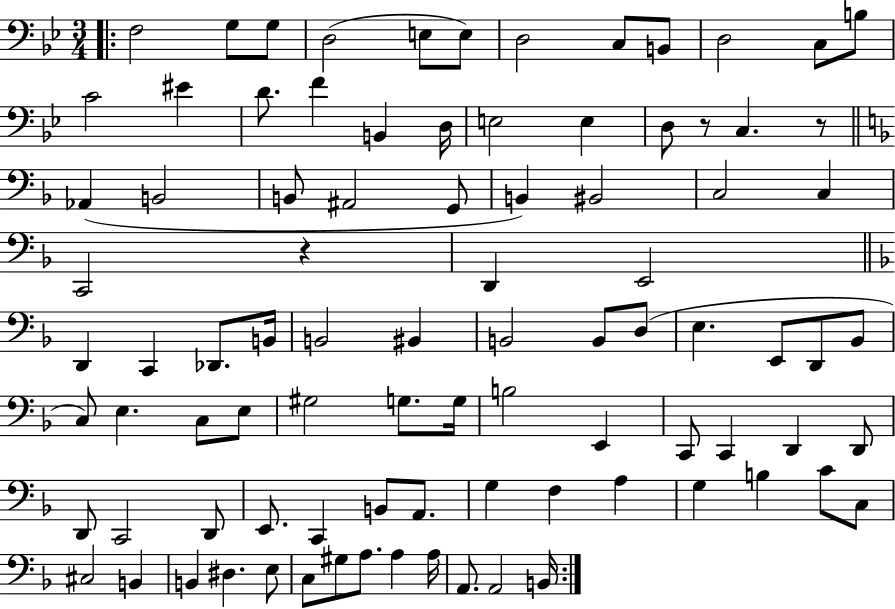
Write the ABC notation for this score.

X:1
T:
M:3/4
L:1/8
K:Bb clef=bass
|: F,4 G, G, | (D,4 =E, =E,) | D,4 C, =B,, | D,4 C, =B, |
C4 ^E2 | D3/2 F2 =B,,2 D,/2 | =E,4 =E,2 | D, z C,3 z ||
K:Dm clef=bass
(_A,,2 =B,,4 | =B,, ^A,,4 G,, | =B,,2) ^B,,4 | C,4 C,2 |
C,,4 z2 | D,,2 E,,4 ||
K:Dm clef=bass
D,,2 C,,2 _D,,3/2 =B,,/2 | =B,,4 ^B,,2 | =B,,4 =B,, (D, | E,3 E,, D,, B,, |
C,) E,3 C, E, | ^G,4 =G,3/2 =G,/2 | =B,4 E,,2 | C,, C,,2 D,,2 D,, |
D,, C,,4 D,, | E,,3/2 C,,2 =B,, A,,3/2 | G,2 F,2 A,2 | G,2 =B,2 C C, |
^C,4 =B,,2 | =B,,2 ^D,3 E, | C, ^G, A,3/2 A,2 A,/2 | A,,3/2 A,,4 =B,,/2 :|